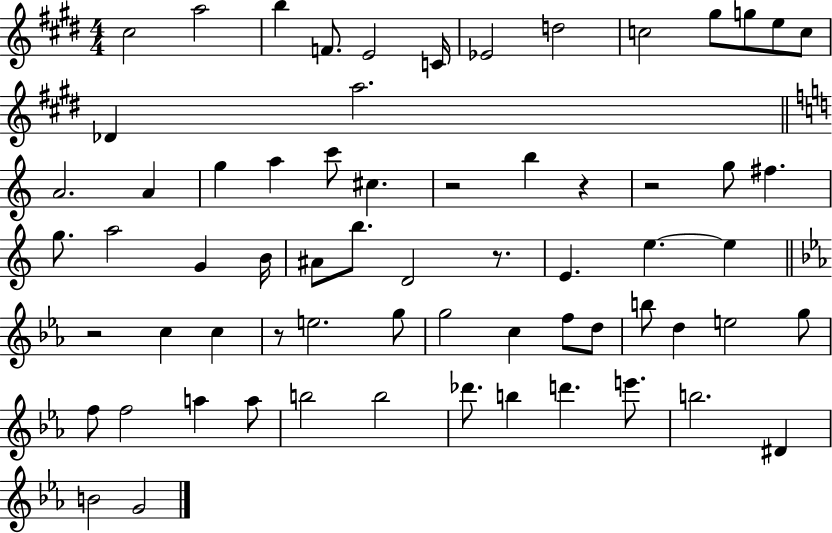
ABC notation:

X:1
T:
M:4/4
L:1/8
K:E
c4 a4 | b2 =F3/2 E4 =C/2 | _E4 =d4 | =c4 g =g e =c |
_D2 a6 ||
K:Am
A6 A2 | g2 a2 c' ^c3 | z4 b2 z2 | z4 g ^f3 |
g3/2 a4 G2 B/2 | ^A b3/2 D4 z3/2 | E3 e3- e2 ||
K:Eb
z4 c2 c2 | z =e6 g | g4 c2 f d | =b d2 =e4 g |
f f4 =a2 =a | =b4 =b4 | _d'3/2 =b2 =d'3 =e'3/2 | =b6 ^D2 |
=B4 G4 |]